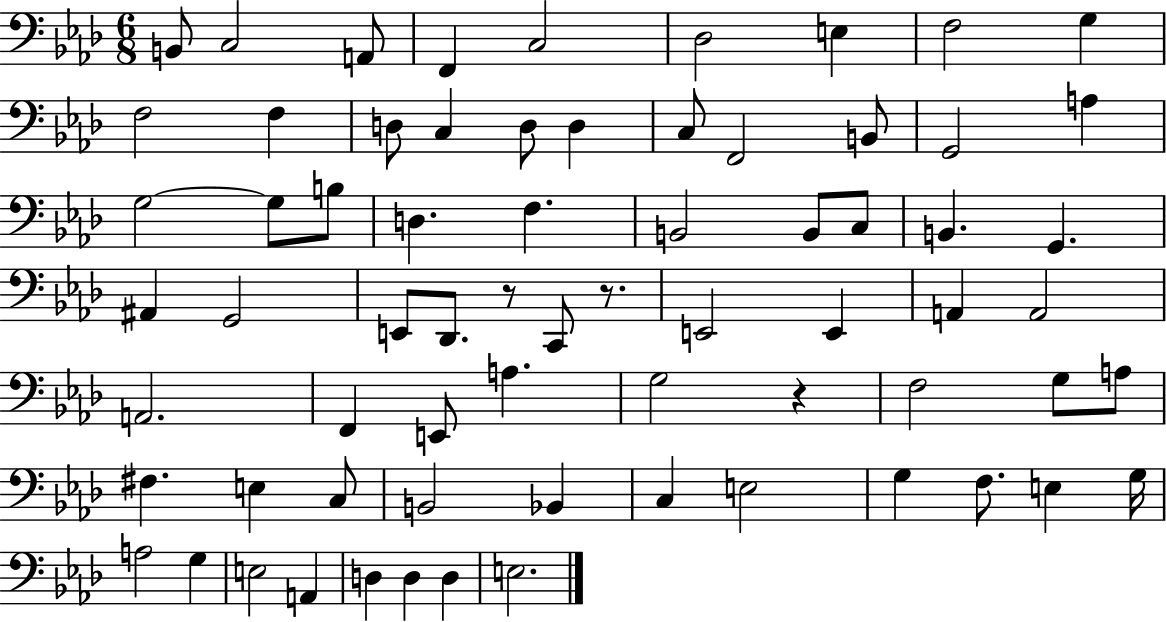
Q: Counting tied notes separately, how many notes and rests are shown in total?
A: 69